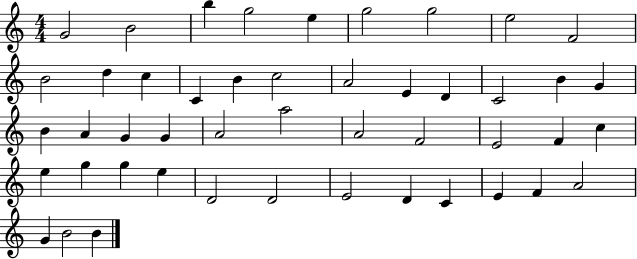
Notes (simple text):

G4/h B4/h B5/q G5/h E5/q G5/h G5/h E5/h F4/h B4/h D5/q C5/q C4/q B4/q C5/h A4/h E4/q D4/q C4/h B4/q G4/q B4/q A4/q G4/q G4/q A4/h A5/h A4/h F4/h E4/h F4/q C5/q E5/q G5/q G5/q E5/q D4/h D4/h E4/h D4/q C4/q E4/q F4/q A4/h G4/q B4/h B4/q